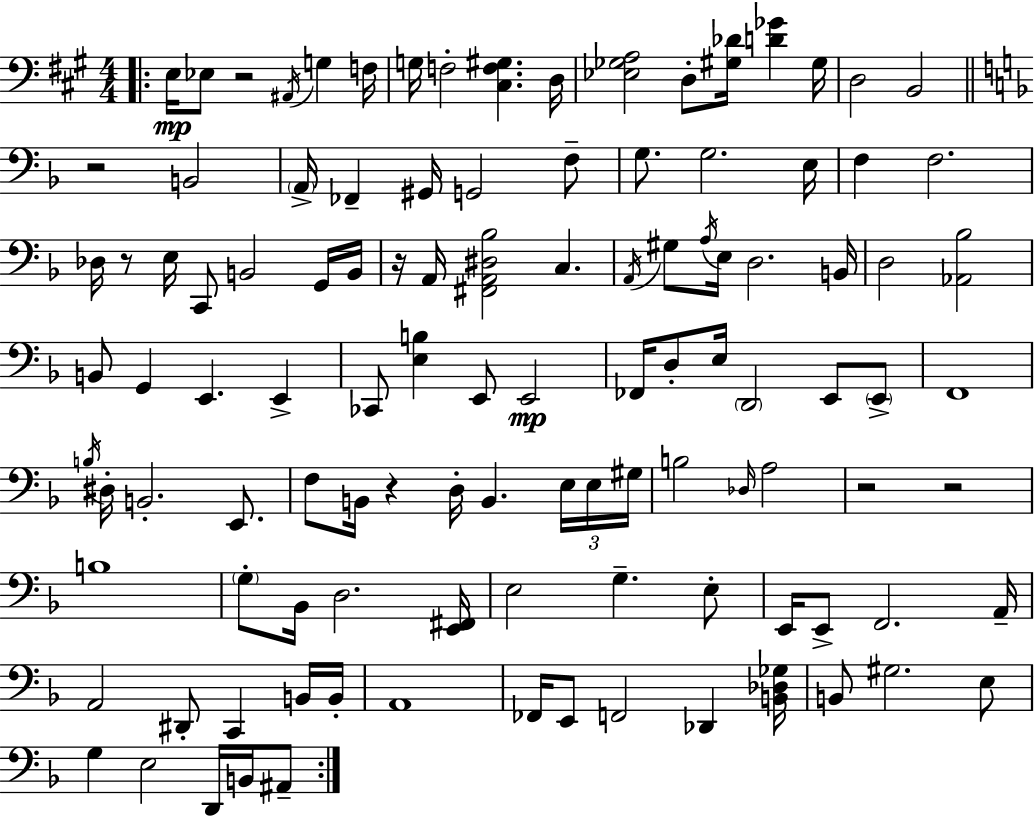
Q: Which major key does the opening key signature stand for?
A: A major